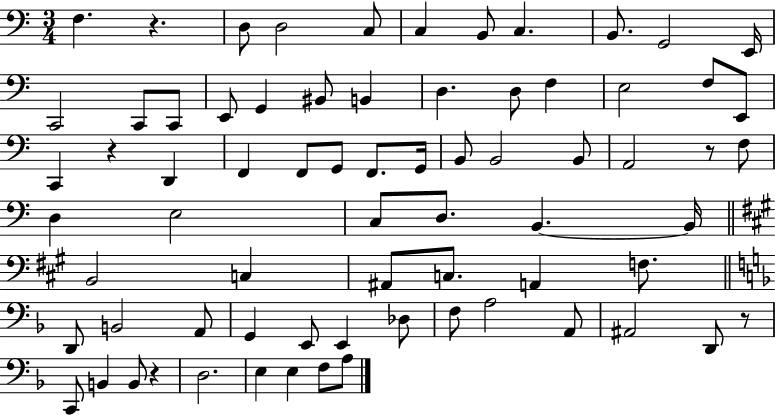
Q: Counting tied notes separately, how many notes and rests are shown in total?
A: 72